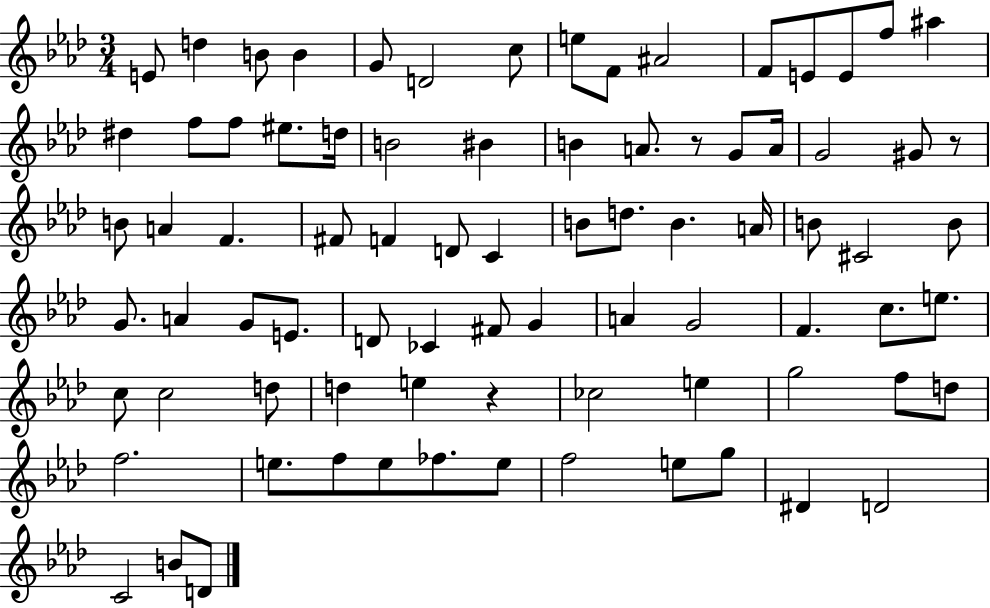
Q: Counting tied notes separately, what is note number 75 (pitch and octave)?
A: D#4